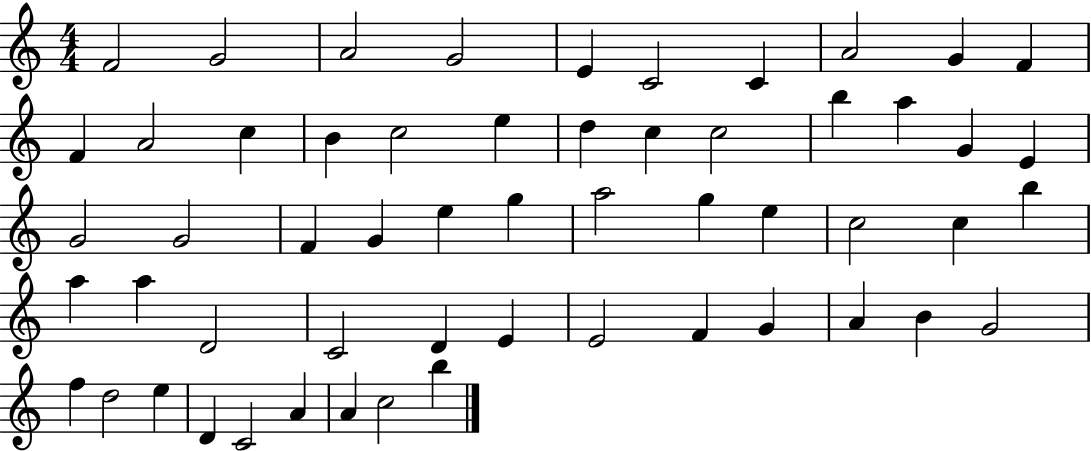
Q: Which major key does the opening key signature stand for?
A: C major